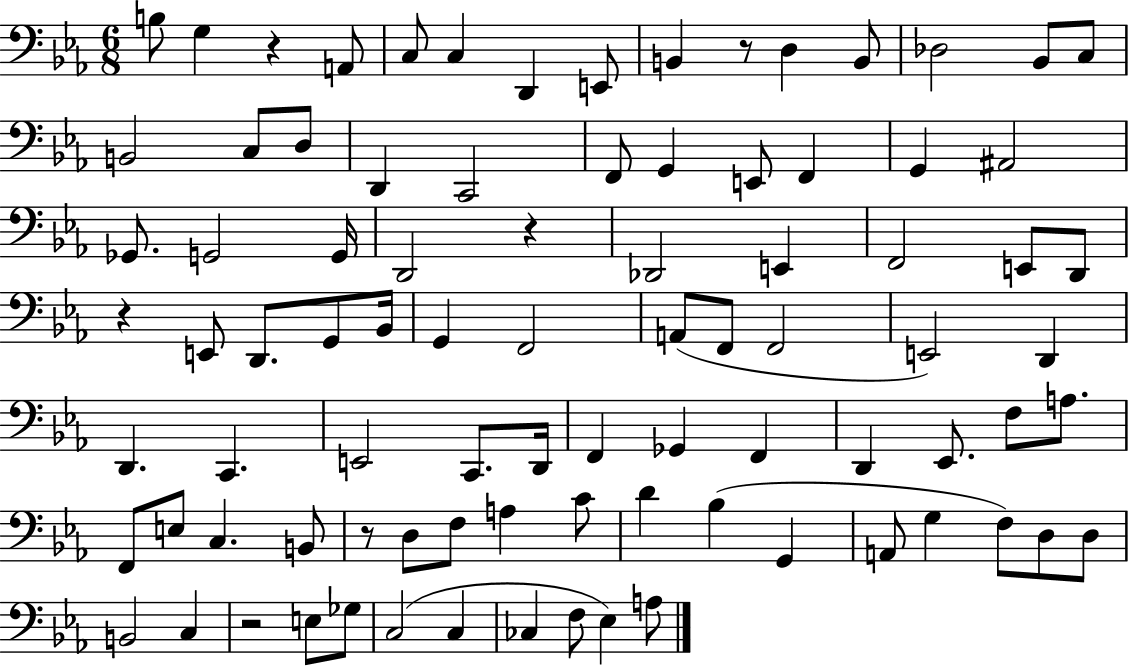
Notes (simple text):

B3/e G3/q R/q A2/e C3/e C3/q D2/q E2/e B2/q R/e D3/q B2/e Db3/h Bb2/e C3/e B2/h C3/e D3/e D2/q C2/h F2/e G2/q E2/e F2/q G2/q A#2/h Gb2/e. G2/h G2/s D2/h R/q Db2/h E2/q F2/h E2/e D2/e R/q E2/e D2/e. G2/e Bb2/s G2/q F2/h A2/e F2/e F2/h E2/h D2/q D2/q. C2/q. E2/h C2/e. D2/s F2/q Gb2/q F2/q D2/q Eb2/e. F3/e A3/e. F2/e E3/e C3/q. B2/e R/e D3/e F3/e A3/q C4/e D4/q Bb3/q G2/q A2/e G3/q F3/e D3/e D3/e B2/h C3/q R/h E3/e Gb3/e C3/h C3/q Cb3/q F3/e Eb3/q A3/e